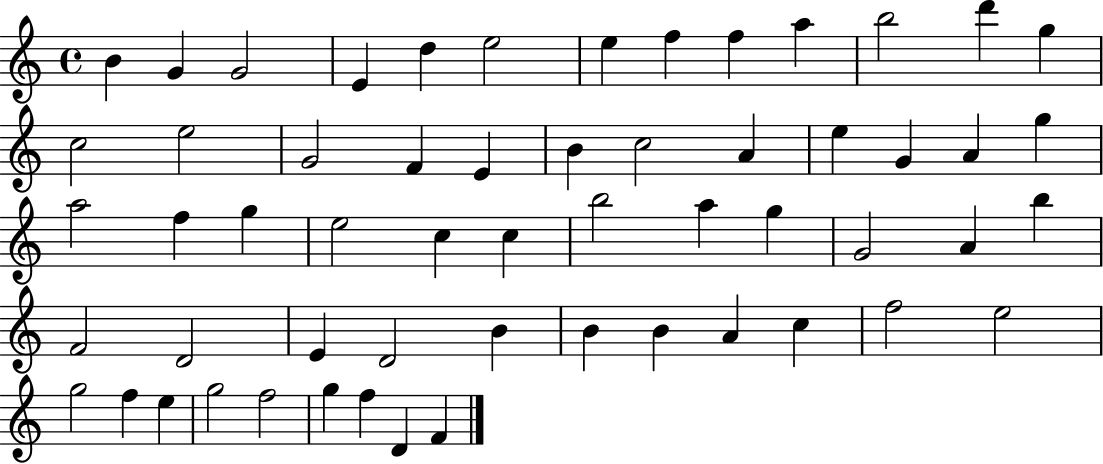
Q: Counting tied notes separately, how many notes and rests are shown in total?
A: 57